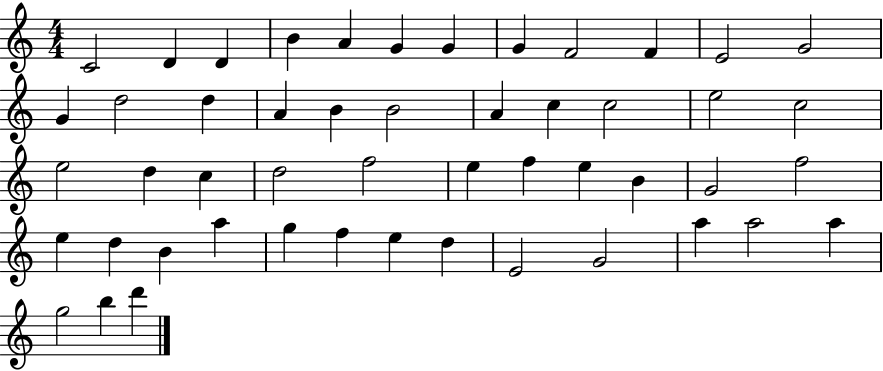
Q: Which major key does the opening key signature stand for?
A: C major